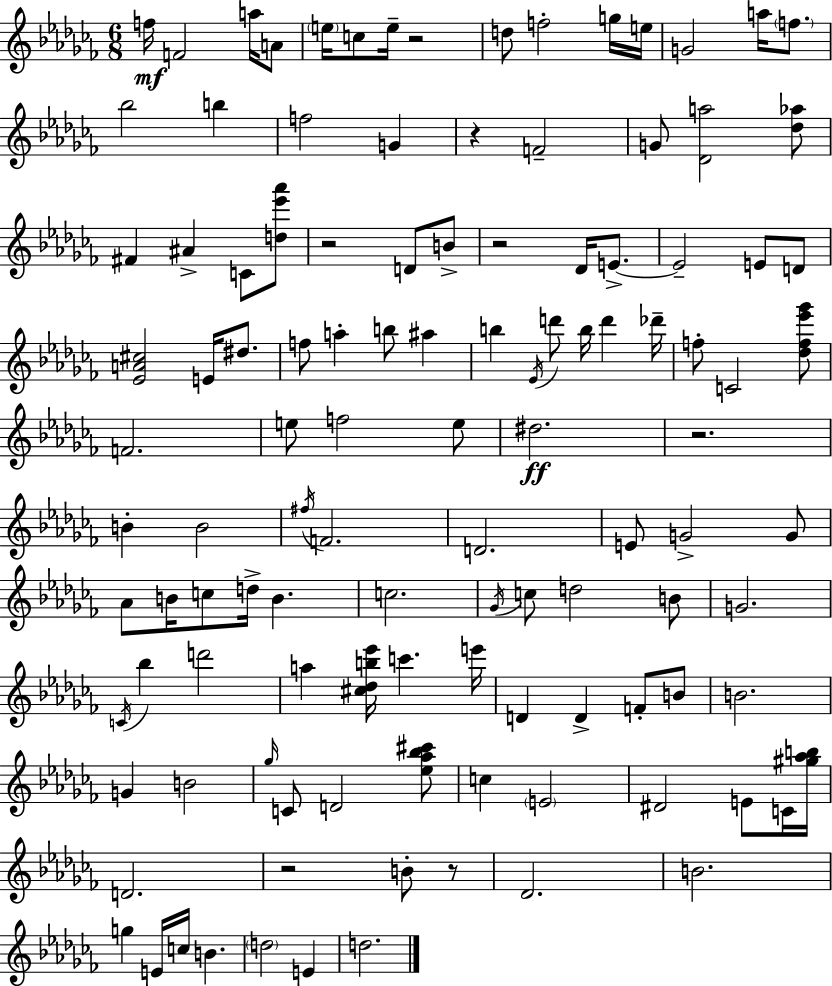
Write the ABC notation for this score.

X:1
T:
M:6/8
L:1/8
K:Abm
!mf!=f/2 =F4 =a/2 =A | =e/2 =c !tenuto!=e/2 z4 | =d .=f4 =g/2 =e/2 | =G4 =a/2 =f3/2 |
b4 =b2 | =f4 =G2 | z2 !tenuto!=F4 | =G [D=a]4 [d_a] |
^F2 !accent!^A2 =C [=de'_a'] | z4 =D !accent!=B | z4 D/2 !accent!=E3/2- | !tenuto!=E4 =E =D |
[E=A^c]4 =E/2 ^d3/2 | =f .=a2 =b ^a2 | =b2 {/E/2} =d' =b/2 =d'2 !tenuto!_d'/2 | .=f =C4 [d=fe'g'] |
=F6 | =e =f4 =e | !ff!^d6 | z6 |
.=B2 =B4 | {/^f/2} =F6 | =D6 | =E !accent!=G4 =G |
A =B/2 =c !accent!=d/2 =B3 | =c6 | {/G/2} =c =d4 =B | =G6 |
{/=C/2} b2 =d'4 | =a2 [^cd=be']/2 =c'3 =e'/2 | =D2 !accent!=D2 .=F =B | =B6 |
=G2 =B4 | {g/2} =C =D4 [eab^c'] | =c2 =E4 | ^D4 =E =C/2 [^ga=b]/2 |
=D6 | z4 .=B z | D6 | =B6 |
=g2 =E/2 =c/2 =B3 | =d4 =E2 | =d6 |]